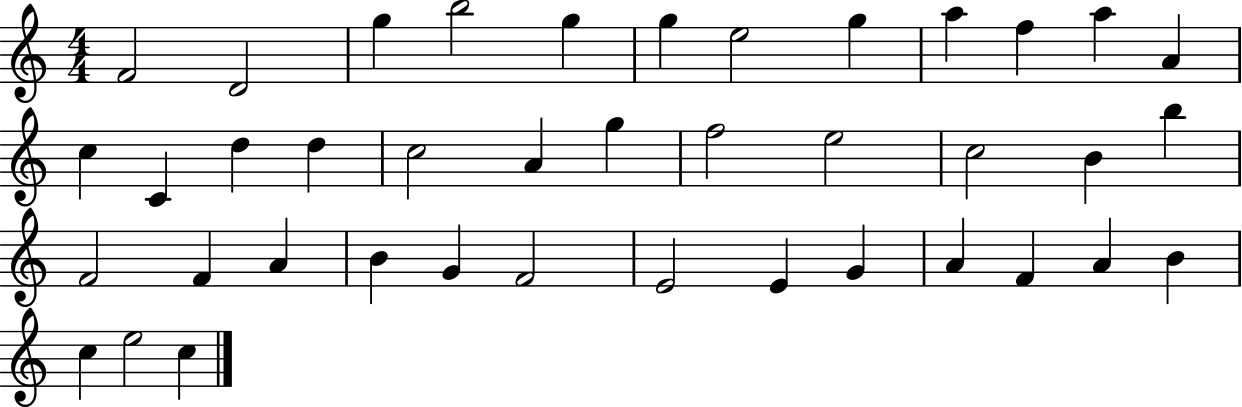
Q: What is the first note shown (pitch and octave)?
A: F4